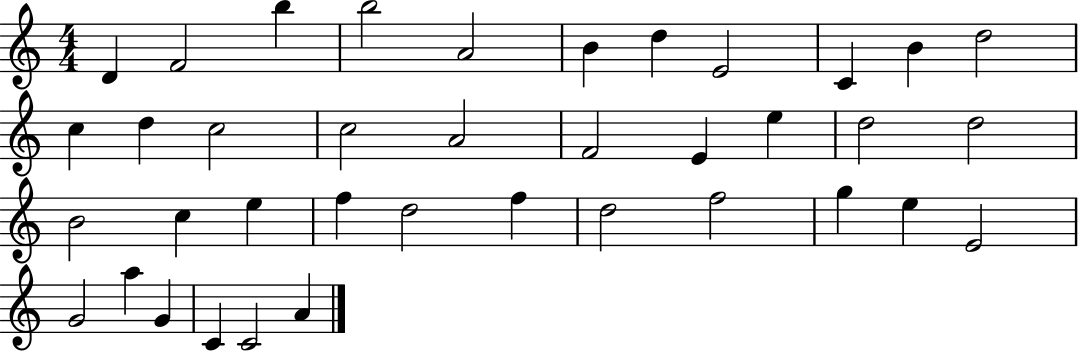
D4/q F4/h B5/q B5/h A4/h B4/q D5/q E4/h C4/q B4/q D5/h C5/q D5/q C5/h C5/h A4/h F4/h E4/q E5/q D5/h D5/h B4/h C5/q E5/q F5/q D5/h F5/q D5/h F5/h G5/q E5/q E4/h G4/h A5/q G4/q C4/q C4/h A4/q